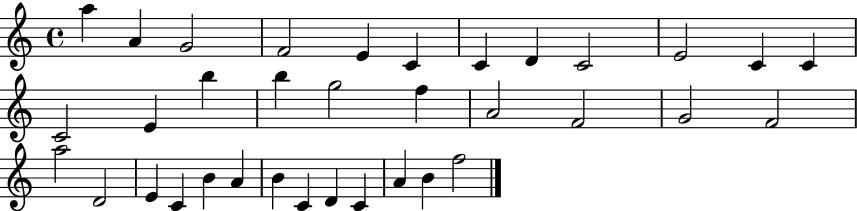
A5/q A4/q G4/h F4/h E4/q C4/q C4/q D4/q C4/h E4/h C4/q C4/q C4/h E4/q B5/q B5/q G5/h F5/q A4/h F4/h G4/h F4/h A5/h D4/h E4/q C4/q B4/q A4/q B4/q C4/q D4/q C4/q A4/q B4/q F5/h